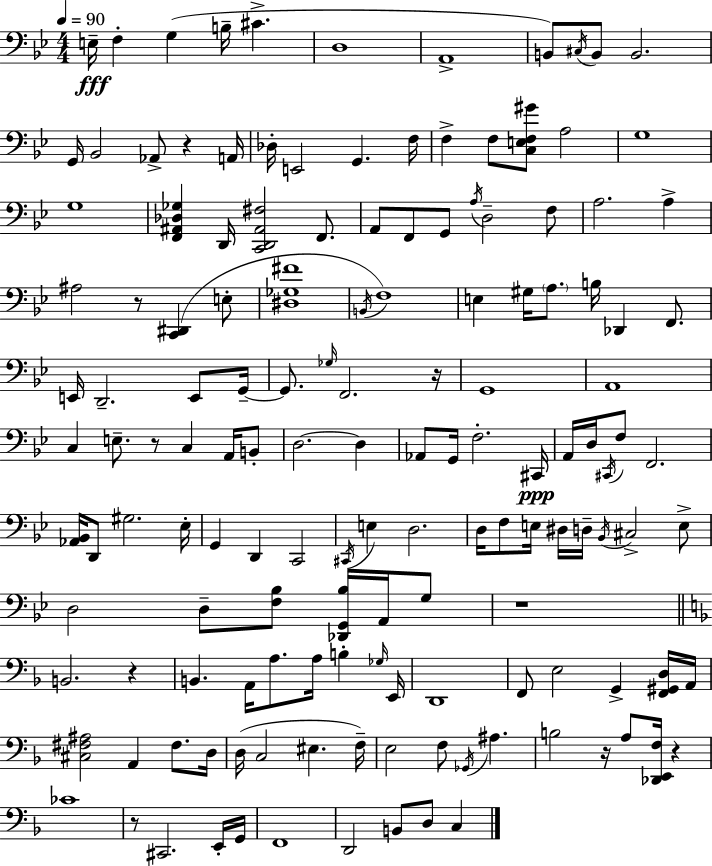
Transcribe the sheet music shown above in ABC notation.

X:1
T:
M:4/4
L:1/8
Q:1/4=90
K:Bb clef=bass
!fff!!tenuto!=E,/2 .F,2 (G,2 !tenuto!=B,/2 !accent!^C3 | D,8 | !accent!A,,8 | =B,,) {/^C,/2} =B,, =B,,6 |
G,,/2 B,,4 !accent!_A,, z2 =A,,/2 | ._D,/2 =E,,4 G,,3 F,/2 | !accent!F,2 F, [C,=E,F,^G] A,4 | G,8 |
G,8 | [F,,^A,,_D,_G,]2 =D,,/2 [C,,=D,,^A,,^F,]4 =F,,3/2 | A,, F,, G,, {/A,/2} !tenuto!D,4 F, | A,6 !accent!A,2 |
^A,4 z ([C,,^D,,]2 .=E, | [^D,_G,^F]8 | {/=B,,/2} F,8) | =E,2 ^G,/2 A,3/2 =B,/2 _D,,2 F,,3/2 |
=E,,/2 !tenuto!D,,6 =E,, !tenuto!G,,/2- | G,,3/2 {_G,/2} F,,6 z/2 | G,,8 | A,,8 |
C,2 !tenuto!=E,3/2 z C,2 A,,/2 .=B,, | D,6- D,2 | _A,, G,,/2 .F,6 !ppp!^C,,/2 | A,,/2 D,/2 {/^C,,/2} F, F,,6 |
[_A,,B,,]/2 D,, ^G,6 .E,/2 | G,,2 D,,2 C,,4 | {/^C,,/2} =E,2 D,6 | D,/2 F, =E,/2 ^D,/2 !tenuto!=D,/2 {/B,,/2} !accent!^C,4 !accent!=E, |
D,4 !tenuto!D, [F,B,] [_D,,G,,B,]/2 A,,/2 G, | z8 ||
K:F clef=bass
=B,,6 z2 | =B,,3 A,,/2 A,3/2 A,/2 .=B,2 {_G,/2} E,,/2 | D,,8 | F,, E,4 !accent!G,,2 [F,,^G,,D,]/2 A,,/2 |
[^C,^F,^A,]4 =A,,2 ^F,3/2 D,/2 | (D,/2 C,4 ^E,3 !tenuto!F,/2) | E,4 F, {/_G,,/2} ^A,3 | =B,4 z/2 A, [_D,,E,,F,]/2 z2 |
_C8 | z ^C,,6 .E,,/2 G,,/2 | F,,8 | D,,4 =B,, D, C,2 |]